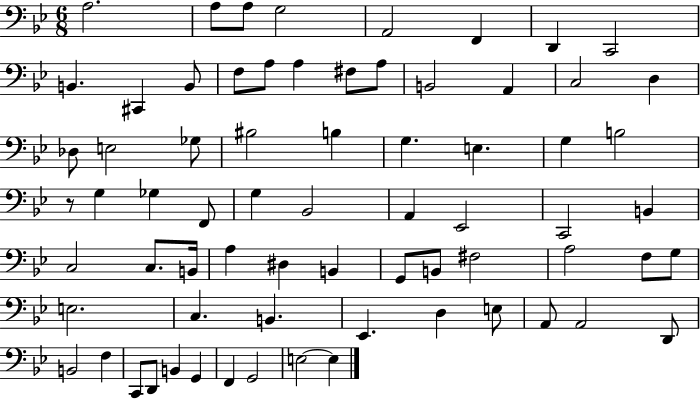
A3/h. A3/e A3/e G3/h A2/h F2/q D2/q C2/h B2/q. C#2/q B2/e F3/e A3/e A3/q F#3/e A3/e B2/h A2/q C3/h D3/q Db3/e E3/h Gb3/e B#3/h B3/q G3/q. E3/q. G3/q B3/h R/e G3/q Gb3/q F2/e G3/q Bb2/h A2/q Eb2/h C2/h B2/q C3/h C3/e. B2/s A3/q D#3/q B2/q G2/e B2/e F#3/h A3/h F3/e G3/e E3/h. C3/q. B2/q. Eb2/q. D3/q E3/e A2/e A2/h D2/e B2/h F3/q C2/e D2/e B2/q G2/q F2/q G2/h E3/h E3/q